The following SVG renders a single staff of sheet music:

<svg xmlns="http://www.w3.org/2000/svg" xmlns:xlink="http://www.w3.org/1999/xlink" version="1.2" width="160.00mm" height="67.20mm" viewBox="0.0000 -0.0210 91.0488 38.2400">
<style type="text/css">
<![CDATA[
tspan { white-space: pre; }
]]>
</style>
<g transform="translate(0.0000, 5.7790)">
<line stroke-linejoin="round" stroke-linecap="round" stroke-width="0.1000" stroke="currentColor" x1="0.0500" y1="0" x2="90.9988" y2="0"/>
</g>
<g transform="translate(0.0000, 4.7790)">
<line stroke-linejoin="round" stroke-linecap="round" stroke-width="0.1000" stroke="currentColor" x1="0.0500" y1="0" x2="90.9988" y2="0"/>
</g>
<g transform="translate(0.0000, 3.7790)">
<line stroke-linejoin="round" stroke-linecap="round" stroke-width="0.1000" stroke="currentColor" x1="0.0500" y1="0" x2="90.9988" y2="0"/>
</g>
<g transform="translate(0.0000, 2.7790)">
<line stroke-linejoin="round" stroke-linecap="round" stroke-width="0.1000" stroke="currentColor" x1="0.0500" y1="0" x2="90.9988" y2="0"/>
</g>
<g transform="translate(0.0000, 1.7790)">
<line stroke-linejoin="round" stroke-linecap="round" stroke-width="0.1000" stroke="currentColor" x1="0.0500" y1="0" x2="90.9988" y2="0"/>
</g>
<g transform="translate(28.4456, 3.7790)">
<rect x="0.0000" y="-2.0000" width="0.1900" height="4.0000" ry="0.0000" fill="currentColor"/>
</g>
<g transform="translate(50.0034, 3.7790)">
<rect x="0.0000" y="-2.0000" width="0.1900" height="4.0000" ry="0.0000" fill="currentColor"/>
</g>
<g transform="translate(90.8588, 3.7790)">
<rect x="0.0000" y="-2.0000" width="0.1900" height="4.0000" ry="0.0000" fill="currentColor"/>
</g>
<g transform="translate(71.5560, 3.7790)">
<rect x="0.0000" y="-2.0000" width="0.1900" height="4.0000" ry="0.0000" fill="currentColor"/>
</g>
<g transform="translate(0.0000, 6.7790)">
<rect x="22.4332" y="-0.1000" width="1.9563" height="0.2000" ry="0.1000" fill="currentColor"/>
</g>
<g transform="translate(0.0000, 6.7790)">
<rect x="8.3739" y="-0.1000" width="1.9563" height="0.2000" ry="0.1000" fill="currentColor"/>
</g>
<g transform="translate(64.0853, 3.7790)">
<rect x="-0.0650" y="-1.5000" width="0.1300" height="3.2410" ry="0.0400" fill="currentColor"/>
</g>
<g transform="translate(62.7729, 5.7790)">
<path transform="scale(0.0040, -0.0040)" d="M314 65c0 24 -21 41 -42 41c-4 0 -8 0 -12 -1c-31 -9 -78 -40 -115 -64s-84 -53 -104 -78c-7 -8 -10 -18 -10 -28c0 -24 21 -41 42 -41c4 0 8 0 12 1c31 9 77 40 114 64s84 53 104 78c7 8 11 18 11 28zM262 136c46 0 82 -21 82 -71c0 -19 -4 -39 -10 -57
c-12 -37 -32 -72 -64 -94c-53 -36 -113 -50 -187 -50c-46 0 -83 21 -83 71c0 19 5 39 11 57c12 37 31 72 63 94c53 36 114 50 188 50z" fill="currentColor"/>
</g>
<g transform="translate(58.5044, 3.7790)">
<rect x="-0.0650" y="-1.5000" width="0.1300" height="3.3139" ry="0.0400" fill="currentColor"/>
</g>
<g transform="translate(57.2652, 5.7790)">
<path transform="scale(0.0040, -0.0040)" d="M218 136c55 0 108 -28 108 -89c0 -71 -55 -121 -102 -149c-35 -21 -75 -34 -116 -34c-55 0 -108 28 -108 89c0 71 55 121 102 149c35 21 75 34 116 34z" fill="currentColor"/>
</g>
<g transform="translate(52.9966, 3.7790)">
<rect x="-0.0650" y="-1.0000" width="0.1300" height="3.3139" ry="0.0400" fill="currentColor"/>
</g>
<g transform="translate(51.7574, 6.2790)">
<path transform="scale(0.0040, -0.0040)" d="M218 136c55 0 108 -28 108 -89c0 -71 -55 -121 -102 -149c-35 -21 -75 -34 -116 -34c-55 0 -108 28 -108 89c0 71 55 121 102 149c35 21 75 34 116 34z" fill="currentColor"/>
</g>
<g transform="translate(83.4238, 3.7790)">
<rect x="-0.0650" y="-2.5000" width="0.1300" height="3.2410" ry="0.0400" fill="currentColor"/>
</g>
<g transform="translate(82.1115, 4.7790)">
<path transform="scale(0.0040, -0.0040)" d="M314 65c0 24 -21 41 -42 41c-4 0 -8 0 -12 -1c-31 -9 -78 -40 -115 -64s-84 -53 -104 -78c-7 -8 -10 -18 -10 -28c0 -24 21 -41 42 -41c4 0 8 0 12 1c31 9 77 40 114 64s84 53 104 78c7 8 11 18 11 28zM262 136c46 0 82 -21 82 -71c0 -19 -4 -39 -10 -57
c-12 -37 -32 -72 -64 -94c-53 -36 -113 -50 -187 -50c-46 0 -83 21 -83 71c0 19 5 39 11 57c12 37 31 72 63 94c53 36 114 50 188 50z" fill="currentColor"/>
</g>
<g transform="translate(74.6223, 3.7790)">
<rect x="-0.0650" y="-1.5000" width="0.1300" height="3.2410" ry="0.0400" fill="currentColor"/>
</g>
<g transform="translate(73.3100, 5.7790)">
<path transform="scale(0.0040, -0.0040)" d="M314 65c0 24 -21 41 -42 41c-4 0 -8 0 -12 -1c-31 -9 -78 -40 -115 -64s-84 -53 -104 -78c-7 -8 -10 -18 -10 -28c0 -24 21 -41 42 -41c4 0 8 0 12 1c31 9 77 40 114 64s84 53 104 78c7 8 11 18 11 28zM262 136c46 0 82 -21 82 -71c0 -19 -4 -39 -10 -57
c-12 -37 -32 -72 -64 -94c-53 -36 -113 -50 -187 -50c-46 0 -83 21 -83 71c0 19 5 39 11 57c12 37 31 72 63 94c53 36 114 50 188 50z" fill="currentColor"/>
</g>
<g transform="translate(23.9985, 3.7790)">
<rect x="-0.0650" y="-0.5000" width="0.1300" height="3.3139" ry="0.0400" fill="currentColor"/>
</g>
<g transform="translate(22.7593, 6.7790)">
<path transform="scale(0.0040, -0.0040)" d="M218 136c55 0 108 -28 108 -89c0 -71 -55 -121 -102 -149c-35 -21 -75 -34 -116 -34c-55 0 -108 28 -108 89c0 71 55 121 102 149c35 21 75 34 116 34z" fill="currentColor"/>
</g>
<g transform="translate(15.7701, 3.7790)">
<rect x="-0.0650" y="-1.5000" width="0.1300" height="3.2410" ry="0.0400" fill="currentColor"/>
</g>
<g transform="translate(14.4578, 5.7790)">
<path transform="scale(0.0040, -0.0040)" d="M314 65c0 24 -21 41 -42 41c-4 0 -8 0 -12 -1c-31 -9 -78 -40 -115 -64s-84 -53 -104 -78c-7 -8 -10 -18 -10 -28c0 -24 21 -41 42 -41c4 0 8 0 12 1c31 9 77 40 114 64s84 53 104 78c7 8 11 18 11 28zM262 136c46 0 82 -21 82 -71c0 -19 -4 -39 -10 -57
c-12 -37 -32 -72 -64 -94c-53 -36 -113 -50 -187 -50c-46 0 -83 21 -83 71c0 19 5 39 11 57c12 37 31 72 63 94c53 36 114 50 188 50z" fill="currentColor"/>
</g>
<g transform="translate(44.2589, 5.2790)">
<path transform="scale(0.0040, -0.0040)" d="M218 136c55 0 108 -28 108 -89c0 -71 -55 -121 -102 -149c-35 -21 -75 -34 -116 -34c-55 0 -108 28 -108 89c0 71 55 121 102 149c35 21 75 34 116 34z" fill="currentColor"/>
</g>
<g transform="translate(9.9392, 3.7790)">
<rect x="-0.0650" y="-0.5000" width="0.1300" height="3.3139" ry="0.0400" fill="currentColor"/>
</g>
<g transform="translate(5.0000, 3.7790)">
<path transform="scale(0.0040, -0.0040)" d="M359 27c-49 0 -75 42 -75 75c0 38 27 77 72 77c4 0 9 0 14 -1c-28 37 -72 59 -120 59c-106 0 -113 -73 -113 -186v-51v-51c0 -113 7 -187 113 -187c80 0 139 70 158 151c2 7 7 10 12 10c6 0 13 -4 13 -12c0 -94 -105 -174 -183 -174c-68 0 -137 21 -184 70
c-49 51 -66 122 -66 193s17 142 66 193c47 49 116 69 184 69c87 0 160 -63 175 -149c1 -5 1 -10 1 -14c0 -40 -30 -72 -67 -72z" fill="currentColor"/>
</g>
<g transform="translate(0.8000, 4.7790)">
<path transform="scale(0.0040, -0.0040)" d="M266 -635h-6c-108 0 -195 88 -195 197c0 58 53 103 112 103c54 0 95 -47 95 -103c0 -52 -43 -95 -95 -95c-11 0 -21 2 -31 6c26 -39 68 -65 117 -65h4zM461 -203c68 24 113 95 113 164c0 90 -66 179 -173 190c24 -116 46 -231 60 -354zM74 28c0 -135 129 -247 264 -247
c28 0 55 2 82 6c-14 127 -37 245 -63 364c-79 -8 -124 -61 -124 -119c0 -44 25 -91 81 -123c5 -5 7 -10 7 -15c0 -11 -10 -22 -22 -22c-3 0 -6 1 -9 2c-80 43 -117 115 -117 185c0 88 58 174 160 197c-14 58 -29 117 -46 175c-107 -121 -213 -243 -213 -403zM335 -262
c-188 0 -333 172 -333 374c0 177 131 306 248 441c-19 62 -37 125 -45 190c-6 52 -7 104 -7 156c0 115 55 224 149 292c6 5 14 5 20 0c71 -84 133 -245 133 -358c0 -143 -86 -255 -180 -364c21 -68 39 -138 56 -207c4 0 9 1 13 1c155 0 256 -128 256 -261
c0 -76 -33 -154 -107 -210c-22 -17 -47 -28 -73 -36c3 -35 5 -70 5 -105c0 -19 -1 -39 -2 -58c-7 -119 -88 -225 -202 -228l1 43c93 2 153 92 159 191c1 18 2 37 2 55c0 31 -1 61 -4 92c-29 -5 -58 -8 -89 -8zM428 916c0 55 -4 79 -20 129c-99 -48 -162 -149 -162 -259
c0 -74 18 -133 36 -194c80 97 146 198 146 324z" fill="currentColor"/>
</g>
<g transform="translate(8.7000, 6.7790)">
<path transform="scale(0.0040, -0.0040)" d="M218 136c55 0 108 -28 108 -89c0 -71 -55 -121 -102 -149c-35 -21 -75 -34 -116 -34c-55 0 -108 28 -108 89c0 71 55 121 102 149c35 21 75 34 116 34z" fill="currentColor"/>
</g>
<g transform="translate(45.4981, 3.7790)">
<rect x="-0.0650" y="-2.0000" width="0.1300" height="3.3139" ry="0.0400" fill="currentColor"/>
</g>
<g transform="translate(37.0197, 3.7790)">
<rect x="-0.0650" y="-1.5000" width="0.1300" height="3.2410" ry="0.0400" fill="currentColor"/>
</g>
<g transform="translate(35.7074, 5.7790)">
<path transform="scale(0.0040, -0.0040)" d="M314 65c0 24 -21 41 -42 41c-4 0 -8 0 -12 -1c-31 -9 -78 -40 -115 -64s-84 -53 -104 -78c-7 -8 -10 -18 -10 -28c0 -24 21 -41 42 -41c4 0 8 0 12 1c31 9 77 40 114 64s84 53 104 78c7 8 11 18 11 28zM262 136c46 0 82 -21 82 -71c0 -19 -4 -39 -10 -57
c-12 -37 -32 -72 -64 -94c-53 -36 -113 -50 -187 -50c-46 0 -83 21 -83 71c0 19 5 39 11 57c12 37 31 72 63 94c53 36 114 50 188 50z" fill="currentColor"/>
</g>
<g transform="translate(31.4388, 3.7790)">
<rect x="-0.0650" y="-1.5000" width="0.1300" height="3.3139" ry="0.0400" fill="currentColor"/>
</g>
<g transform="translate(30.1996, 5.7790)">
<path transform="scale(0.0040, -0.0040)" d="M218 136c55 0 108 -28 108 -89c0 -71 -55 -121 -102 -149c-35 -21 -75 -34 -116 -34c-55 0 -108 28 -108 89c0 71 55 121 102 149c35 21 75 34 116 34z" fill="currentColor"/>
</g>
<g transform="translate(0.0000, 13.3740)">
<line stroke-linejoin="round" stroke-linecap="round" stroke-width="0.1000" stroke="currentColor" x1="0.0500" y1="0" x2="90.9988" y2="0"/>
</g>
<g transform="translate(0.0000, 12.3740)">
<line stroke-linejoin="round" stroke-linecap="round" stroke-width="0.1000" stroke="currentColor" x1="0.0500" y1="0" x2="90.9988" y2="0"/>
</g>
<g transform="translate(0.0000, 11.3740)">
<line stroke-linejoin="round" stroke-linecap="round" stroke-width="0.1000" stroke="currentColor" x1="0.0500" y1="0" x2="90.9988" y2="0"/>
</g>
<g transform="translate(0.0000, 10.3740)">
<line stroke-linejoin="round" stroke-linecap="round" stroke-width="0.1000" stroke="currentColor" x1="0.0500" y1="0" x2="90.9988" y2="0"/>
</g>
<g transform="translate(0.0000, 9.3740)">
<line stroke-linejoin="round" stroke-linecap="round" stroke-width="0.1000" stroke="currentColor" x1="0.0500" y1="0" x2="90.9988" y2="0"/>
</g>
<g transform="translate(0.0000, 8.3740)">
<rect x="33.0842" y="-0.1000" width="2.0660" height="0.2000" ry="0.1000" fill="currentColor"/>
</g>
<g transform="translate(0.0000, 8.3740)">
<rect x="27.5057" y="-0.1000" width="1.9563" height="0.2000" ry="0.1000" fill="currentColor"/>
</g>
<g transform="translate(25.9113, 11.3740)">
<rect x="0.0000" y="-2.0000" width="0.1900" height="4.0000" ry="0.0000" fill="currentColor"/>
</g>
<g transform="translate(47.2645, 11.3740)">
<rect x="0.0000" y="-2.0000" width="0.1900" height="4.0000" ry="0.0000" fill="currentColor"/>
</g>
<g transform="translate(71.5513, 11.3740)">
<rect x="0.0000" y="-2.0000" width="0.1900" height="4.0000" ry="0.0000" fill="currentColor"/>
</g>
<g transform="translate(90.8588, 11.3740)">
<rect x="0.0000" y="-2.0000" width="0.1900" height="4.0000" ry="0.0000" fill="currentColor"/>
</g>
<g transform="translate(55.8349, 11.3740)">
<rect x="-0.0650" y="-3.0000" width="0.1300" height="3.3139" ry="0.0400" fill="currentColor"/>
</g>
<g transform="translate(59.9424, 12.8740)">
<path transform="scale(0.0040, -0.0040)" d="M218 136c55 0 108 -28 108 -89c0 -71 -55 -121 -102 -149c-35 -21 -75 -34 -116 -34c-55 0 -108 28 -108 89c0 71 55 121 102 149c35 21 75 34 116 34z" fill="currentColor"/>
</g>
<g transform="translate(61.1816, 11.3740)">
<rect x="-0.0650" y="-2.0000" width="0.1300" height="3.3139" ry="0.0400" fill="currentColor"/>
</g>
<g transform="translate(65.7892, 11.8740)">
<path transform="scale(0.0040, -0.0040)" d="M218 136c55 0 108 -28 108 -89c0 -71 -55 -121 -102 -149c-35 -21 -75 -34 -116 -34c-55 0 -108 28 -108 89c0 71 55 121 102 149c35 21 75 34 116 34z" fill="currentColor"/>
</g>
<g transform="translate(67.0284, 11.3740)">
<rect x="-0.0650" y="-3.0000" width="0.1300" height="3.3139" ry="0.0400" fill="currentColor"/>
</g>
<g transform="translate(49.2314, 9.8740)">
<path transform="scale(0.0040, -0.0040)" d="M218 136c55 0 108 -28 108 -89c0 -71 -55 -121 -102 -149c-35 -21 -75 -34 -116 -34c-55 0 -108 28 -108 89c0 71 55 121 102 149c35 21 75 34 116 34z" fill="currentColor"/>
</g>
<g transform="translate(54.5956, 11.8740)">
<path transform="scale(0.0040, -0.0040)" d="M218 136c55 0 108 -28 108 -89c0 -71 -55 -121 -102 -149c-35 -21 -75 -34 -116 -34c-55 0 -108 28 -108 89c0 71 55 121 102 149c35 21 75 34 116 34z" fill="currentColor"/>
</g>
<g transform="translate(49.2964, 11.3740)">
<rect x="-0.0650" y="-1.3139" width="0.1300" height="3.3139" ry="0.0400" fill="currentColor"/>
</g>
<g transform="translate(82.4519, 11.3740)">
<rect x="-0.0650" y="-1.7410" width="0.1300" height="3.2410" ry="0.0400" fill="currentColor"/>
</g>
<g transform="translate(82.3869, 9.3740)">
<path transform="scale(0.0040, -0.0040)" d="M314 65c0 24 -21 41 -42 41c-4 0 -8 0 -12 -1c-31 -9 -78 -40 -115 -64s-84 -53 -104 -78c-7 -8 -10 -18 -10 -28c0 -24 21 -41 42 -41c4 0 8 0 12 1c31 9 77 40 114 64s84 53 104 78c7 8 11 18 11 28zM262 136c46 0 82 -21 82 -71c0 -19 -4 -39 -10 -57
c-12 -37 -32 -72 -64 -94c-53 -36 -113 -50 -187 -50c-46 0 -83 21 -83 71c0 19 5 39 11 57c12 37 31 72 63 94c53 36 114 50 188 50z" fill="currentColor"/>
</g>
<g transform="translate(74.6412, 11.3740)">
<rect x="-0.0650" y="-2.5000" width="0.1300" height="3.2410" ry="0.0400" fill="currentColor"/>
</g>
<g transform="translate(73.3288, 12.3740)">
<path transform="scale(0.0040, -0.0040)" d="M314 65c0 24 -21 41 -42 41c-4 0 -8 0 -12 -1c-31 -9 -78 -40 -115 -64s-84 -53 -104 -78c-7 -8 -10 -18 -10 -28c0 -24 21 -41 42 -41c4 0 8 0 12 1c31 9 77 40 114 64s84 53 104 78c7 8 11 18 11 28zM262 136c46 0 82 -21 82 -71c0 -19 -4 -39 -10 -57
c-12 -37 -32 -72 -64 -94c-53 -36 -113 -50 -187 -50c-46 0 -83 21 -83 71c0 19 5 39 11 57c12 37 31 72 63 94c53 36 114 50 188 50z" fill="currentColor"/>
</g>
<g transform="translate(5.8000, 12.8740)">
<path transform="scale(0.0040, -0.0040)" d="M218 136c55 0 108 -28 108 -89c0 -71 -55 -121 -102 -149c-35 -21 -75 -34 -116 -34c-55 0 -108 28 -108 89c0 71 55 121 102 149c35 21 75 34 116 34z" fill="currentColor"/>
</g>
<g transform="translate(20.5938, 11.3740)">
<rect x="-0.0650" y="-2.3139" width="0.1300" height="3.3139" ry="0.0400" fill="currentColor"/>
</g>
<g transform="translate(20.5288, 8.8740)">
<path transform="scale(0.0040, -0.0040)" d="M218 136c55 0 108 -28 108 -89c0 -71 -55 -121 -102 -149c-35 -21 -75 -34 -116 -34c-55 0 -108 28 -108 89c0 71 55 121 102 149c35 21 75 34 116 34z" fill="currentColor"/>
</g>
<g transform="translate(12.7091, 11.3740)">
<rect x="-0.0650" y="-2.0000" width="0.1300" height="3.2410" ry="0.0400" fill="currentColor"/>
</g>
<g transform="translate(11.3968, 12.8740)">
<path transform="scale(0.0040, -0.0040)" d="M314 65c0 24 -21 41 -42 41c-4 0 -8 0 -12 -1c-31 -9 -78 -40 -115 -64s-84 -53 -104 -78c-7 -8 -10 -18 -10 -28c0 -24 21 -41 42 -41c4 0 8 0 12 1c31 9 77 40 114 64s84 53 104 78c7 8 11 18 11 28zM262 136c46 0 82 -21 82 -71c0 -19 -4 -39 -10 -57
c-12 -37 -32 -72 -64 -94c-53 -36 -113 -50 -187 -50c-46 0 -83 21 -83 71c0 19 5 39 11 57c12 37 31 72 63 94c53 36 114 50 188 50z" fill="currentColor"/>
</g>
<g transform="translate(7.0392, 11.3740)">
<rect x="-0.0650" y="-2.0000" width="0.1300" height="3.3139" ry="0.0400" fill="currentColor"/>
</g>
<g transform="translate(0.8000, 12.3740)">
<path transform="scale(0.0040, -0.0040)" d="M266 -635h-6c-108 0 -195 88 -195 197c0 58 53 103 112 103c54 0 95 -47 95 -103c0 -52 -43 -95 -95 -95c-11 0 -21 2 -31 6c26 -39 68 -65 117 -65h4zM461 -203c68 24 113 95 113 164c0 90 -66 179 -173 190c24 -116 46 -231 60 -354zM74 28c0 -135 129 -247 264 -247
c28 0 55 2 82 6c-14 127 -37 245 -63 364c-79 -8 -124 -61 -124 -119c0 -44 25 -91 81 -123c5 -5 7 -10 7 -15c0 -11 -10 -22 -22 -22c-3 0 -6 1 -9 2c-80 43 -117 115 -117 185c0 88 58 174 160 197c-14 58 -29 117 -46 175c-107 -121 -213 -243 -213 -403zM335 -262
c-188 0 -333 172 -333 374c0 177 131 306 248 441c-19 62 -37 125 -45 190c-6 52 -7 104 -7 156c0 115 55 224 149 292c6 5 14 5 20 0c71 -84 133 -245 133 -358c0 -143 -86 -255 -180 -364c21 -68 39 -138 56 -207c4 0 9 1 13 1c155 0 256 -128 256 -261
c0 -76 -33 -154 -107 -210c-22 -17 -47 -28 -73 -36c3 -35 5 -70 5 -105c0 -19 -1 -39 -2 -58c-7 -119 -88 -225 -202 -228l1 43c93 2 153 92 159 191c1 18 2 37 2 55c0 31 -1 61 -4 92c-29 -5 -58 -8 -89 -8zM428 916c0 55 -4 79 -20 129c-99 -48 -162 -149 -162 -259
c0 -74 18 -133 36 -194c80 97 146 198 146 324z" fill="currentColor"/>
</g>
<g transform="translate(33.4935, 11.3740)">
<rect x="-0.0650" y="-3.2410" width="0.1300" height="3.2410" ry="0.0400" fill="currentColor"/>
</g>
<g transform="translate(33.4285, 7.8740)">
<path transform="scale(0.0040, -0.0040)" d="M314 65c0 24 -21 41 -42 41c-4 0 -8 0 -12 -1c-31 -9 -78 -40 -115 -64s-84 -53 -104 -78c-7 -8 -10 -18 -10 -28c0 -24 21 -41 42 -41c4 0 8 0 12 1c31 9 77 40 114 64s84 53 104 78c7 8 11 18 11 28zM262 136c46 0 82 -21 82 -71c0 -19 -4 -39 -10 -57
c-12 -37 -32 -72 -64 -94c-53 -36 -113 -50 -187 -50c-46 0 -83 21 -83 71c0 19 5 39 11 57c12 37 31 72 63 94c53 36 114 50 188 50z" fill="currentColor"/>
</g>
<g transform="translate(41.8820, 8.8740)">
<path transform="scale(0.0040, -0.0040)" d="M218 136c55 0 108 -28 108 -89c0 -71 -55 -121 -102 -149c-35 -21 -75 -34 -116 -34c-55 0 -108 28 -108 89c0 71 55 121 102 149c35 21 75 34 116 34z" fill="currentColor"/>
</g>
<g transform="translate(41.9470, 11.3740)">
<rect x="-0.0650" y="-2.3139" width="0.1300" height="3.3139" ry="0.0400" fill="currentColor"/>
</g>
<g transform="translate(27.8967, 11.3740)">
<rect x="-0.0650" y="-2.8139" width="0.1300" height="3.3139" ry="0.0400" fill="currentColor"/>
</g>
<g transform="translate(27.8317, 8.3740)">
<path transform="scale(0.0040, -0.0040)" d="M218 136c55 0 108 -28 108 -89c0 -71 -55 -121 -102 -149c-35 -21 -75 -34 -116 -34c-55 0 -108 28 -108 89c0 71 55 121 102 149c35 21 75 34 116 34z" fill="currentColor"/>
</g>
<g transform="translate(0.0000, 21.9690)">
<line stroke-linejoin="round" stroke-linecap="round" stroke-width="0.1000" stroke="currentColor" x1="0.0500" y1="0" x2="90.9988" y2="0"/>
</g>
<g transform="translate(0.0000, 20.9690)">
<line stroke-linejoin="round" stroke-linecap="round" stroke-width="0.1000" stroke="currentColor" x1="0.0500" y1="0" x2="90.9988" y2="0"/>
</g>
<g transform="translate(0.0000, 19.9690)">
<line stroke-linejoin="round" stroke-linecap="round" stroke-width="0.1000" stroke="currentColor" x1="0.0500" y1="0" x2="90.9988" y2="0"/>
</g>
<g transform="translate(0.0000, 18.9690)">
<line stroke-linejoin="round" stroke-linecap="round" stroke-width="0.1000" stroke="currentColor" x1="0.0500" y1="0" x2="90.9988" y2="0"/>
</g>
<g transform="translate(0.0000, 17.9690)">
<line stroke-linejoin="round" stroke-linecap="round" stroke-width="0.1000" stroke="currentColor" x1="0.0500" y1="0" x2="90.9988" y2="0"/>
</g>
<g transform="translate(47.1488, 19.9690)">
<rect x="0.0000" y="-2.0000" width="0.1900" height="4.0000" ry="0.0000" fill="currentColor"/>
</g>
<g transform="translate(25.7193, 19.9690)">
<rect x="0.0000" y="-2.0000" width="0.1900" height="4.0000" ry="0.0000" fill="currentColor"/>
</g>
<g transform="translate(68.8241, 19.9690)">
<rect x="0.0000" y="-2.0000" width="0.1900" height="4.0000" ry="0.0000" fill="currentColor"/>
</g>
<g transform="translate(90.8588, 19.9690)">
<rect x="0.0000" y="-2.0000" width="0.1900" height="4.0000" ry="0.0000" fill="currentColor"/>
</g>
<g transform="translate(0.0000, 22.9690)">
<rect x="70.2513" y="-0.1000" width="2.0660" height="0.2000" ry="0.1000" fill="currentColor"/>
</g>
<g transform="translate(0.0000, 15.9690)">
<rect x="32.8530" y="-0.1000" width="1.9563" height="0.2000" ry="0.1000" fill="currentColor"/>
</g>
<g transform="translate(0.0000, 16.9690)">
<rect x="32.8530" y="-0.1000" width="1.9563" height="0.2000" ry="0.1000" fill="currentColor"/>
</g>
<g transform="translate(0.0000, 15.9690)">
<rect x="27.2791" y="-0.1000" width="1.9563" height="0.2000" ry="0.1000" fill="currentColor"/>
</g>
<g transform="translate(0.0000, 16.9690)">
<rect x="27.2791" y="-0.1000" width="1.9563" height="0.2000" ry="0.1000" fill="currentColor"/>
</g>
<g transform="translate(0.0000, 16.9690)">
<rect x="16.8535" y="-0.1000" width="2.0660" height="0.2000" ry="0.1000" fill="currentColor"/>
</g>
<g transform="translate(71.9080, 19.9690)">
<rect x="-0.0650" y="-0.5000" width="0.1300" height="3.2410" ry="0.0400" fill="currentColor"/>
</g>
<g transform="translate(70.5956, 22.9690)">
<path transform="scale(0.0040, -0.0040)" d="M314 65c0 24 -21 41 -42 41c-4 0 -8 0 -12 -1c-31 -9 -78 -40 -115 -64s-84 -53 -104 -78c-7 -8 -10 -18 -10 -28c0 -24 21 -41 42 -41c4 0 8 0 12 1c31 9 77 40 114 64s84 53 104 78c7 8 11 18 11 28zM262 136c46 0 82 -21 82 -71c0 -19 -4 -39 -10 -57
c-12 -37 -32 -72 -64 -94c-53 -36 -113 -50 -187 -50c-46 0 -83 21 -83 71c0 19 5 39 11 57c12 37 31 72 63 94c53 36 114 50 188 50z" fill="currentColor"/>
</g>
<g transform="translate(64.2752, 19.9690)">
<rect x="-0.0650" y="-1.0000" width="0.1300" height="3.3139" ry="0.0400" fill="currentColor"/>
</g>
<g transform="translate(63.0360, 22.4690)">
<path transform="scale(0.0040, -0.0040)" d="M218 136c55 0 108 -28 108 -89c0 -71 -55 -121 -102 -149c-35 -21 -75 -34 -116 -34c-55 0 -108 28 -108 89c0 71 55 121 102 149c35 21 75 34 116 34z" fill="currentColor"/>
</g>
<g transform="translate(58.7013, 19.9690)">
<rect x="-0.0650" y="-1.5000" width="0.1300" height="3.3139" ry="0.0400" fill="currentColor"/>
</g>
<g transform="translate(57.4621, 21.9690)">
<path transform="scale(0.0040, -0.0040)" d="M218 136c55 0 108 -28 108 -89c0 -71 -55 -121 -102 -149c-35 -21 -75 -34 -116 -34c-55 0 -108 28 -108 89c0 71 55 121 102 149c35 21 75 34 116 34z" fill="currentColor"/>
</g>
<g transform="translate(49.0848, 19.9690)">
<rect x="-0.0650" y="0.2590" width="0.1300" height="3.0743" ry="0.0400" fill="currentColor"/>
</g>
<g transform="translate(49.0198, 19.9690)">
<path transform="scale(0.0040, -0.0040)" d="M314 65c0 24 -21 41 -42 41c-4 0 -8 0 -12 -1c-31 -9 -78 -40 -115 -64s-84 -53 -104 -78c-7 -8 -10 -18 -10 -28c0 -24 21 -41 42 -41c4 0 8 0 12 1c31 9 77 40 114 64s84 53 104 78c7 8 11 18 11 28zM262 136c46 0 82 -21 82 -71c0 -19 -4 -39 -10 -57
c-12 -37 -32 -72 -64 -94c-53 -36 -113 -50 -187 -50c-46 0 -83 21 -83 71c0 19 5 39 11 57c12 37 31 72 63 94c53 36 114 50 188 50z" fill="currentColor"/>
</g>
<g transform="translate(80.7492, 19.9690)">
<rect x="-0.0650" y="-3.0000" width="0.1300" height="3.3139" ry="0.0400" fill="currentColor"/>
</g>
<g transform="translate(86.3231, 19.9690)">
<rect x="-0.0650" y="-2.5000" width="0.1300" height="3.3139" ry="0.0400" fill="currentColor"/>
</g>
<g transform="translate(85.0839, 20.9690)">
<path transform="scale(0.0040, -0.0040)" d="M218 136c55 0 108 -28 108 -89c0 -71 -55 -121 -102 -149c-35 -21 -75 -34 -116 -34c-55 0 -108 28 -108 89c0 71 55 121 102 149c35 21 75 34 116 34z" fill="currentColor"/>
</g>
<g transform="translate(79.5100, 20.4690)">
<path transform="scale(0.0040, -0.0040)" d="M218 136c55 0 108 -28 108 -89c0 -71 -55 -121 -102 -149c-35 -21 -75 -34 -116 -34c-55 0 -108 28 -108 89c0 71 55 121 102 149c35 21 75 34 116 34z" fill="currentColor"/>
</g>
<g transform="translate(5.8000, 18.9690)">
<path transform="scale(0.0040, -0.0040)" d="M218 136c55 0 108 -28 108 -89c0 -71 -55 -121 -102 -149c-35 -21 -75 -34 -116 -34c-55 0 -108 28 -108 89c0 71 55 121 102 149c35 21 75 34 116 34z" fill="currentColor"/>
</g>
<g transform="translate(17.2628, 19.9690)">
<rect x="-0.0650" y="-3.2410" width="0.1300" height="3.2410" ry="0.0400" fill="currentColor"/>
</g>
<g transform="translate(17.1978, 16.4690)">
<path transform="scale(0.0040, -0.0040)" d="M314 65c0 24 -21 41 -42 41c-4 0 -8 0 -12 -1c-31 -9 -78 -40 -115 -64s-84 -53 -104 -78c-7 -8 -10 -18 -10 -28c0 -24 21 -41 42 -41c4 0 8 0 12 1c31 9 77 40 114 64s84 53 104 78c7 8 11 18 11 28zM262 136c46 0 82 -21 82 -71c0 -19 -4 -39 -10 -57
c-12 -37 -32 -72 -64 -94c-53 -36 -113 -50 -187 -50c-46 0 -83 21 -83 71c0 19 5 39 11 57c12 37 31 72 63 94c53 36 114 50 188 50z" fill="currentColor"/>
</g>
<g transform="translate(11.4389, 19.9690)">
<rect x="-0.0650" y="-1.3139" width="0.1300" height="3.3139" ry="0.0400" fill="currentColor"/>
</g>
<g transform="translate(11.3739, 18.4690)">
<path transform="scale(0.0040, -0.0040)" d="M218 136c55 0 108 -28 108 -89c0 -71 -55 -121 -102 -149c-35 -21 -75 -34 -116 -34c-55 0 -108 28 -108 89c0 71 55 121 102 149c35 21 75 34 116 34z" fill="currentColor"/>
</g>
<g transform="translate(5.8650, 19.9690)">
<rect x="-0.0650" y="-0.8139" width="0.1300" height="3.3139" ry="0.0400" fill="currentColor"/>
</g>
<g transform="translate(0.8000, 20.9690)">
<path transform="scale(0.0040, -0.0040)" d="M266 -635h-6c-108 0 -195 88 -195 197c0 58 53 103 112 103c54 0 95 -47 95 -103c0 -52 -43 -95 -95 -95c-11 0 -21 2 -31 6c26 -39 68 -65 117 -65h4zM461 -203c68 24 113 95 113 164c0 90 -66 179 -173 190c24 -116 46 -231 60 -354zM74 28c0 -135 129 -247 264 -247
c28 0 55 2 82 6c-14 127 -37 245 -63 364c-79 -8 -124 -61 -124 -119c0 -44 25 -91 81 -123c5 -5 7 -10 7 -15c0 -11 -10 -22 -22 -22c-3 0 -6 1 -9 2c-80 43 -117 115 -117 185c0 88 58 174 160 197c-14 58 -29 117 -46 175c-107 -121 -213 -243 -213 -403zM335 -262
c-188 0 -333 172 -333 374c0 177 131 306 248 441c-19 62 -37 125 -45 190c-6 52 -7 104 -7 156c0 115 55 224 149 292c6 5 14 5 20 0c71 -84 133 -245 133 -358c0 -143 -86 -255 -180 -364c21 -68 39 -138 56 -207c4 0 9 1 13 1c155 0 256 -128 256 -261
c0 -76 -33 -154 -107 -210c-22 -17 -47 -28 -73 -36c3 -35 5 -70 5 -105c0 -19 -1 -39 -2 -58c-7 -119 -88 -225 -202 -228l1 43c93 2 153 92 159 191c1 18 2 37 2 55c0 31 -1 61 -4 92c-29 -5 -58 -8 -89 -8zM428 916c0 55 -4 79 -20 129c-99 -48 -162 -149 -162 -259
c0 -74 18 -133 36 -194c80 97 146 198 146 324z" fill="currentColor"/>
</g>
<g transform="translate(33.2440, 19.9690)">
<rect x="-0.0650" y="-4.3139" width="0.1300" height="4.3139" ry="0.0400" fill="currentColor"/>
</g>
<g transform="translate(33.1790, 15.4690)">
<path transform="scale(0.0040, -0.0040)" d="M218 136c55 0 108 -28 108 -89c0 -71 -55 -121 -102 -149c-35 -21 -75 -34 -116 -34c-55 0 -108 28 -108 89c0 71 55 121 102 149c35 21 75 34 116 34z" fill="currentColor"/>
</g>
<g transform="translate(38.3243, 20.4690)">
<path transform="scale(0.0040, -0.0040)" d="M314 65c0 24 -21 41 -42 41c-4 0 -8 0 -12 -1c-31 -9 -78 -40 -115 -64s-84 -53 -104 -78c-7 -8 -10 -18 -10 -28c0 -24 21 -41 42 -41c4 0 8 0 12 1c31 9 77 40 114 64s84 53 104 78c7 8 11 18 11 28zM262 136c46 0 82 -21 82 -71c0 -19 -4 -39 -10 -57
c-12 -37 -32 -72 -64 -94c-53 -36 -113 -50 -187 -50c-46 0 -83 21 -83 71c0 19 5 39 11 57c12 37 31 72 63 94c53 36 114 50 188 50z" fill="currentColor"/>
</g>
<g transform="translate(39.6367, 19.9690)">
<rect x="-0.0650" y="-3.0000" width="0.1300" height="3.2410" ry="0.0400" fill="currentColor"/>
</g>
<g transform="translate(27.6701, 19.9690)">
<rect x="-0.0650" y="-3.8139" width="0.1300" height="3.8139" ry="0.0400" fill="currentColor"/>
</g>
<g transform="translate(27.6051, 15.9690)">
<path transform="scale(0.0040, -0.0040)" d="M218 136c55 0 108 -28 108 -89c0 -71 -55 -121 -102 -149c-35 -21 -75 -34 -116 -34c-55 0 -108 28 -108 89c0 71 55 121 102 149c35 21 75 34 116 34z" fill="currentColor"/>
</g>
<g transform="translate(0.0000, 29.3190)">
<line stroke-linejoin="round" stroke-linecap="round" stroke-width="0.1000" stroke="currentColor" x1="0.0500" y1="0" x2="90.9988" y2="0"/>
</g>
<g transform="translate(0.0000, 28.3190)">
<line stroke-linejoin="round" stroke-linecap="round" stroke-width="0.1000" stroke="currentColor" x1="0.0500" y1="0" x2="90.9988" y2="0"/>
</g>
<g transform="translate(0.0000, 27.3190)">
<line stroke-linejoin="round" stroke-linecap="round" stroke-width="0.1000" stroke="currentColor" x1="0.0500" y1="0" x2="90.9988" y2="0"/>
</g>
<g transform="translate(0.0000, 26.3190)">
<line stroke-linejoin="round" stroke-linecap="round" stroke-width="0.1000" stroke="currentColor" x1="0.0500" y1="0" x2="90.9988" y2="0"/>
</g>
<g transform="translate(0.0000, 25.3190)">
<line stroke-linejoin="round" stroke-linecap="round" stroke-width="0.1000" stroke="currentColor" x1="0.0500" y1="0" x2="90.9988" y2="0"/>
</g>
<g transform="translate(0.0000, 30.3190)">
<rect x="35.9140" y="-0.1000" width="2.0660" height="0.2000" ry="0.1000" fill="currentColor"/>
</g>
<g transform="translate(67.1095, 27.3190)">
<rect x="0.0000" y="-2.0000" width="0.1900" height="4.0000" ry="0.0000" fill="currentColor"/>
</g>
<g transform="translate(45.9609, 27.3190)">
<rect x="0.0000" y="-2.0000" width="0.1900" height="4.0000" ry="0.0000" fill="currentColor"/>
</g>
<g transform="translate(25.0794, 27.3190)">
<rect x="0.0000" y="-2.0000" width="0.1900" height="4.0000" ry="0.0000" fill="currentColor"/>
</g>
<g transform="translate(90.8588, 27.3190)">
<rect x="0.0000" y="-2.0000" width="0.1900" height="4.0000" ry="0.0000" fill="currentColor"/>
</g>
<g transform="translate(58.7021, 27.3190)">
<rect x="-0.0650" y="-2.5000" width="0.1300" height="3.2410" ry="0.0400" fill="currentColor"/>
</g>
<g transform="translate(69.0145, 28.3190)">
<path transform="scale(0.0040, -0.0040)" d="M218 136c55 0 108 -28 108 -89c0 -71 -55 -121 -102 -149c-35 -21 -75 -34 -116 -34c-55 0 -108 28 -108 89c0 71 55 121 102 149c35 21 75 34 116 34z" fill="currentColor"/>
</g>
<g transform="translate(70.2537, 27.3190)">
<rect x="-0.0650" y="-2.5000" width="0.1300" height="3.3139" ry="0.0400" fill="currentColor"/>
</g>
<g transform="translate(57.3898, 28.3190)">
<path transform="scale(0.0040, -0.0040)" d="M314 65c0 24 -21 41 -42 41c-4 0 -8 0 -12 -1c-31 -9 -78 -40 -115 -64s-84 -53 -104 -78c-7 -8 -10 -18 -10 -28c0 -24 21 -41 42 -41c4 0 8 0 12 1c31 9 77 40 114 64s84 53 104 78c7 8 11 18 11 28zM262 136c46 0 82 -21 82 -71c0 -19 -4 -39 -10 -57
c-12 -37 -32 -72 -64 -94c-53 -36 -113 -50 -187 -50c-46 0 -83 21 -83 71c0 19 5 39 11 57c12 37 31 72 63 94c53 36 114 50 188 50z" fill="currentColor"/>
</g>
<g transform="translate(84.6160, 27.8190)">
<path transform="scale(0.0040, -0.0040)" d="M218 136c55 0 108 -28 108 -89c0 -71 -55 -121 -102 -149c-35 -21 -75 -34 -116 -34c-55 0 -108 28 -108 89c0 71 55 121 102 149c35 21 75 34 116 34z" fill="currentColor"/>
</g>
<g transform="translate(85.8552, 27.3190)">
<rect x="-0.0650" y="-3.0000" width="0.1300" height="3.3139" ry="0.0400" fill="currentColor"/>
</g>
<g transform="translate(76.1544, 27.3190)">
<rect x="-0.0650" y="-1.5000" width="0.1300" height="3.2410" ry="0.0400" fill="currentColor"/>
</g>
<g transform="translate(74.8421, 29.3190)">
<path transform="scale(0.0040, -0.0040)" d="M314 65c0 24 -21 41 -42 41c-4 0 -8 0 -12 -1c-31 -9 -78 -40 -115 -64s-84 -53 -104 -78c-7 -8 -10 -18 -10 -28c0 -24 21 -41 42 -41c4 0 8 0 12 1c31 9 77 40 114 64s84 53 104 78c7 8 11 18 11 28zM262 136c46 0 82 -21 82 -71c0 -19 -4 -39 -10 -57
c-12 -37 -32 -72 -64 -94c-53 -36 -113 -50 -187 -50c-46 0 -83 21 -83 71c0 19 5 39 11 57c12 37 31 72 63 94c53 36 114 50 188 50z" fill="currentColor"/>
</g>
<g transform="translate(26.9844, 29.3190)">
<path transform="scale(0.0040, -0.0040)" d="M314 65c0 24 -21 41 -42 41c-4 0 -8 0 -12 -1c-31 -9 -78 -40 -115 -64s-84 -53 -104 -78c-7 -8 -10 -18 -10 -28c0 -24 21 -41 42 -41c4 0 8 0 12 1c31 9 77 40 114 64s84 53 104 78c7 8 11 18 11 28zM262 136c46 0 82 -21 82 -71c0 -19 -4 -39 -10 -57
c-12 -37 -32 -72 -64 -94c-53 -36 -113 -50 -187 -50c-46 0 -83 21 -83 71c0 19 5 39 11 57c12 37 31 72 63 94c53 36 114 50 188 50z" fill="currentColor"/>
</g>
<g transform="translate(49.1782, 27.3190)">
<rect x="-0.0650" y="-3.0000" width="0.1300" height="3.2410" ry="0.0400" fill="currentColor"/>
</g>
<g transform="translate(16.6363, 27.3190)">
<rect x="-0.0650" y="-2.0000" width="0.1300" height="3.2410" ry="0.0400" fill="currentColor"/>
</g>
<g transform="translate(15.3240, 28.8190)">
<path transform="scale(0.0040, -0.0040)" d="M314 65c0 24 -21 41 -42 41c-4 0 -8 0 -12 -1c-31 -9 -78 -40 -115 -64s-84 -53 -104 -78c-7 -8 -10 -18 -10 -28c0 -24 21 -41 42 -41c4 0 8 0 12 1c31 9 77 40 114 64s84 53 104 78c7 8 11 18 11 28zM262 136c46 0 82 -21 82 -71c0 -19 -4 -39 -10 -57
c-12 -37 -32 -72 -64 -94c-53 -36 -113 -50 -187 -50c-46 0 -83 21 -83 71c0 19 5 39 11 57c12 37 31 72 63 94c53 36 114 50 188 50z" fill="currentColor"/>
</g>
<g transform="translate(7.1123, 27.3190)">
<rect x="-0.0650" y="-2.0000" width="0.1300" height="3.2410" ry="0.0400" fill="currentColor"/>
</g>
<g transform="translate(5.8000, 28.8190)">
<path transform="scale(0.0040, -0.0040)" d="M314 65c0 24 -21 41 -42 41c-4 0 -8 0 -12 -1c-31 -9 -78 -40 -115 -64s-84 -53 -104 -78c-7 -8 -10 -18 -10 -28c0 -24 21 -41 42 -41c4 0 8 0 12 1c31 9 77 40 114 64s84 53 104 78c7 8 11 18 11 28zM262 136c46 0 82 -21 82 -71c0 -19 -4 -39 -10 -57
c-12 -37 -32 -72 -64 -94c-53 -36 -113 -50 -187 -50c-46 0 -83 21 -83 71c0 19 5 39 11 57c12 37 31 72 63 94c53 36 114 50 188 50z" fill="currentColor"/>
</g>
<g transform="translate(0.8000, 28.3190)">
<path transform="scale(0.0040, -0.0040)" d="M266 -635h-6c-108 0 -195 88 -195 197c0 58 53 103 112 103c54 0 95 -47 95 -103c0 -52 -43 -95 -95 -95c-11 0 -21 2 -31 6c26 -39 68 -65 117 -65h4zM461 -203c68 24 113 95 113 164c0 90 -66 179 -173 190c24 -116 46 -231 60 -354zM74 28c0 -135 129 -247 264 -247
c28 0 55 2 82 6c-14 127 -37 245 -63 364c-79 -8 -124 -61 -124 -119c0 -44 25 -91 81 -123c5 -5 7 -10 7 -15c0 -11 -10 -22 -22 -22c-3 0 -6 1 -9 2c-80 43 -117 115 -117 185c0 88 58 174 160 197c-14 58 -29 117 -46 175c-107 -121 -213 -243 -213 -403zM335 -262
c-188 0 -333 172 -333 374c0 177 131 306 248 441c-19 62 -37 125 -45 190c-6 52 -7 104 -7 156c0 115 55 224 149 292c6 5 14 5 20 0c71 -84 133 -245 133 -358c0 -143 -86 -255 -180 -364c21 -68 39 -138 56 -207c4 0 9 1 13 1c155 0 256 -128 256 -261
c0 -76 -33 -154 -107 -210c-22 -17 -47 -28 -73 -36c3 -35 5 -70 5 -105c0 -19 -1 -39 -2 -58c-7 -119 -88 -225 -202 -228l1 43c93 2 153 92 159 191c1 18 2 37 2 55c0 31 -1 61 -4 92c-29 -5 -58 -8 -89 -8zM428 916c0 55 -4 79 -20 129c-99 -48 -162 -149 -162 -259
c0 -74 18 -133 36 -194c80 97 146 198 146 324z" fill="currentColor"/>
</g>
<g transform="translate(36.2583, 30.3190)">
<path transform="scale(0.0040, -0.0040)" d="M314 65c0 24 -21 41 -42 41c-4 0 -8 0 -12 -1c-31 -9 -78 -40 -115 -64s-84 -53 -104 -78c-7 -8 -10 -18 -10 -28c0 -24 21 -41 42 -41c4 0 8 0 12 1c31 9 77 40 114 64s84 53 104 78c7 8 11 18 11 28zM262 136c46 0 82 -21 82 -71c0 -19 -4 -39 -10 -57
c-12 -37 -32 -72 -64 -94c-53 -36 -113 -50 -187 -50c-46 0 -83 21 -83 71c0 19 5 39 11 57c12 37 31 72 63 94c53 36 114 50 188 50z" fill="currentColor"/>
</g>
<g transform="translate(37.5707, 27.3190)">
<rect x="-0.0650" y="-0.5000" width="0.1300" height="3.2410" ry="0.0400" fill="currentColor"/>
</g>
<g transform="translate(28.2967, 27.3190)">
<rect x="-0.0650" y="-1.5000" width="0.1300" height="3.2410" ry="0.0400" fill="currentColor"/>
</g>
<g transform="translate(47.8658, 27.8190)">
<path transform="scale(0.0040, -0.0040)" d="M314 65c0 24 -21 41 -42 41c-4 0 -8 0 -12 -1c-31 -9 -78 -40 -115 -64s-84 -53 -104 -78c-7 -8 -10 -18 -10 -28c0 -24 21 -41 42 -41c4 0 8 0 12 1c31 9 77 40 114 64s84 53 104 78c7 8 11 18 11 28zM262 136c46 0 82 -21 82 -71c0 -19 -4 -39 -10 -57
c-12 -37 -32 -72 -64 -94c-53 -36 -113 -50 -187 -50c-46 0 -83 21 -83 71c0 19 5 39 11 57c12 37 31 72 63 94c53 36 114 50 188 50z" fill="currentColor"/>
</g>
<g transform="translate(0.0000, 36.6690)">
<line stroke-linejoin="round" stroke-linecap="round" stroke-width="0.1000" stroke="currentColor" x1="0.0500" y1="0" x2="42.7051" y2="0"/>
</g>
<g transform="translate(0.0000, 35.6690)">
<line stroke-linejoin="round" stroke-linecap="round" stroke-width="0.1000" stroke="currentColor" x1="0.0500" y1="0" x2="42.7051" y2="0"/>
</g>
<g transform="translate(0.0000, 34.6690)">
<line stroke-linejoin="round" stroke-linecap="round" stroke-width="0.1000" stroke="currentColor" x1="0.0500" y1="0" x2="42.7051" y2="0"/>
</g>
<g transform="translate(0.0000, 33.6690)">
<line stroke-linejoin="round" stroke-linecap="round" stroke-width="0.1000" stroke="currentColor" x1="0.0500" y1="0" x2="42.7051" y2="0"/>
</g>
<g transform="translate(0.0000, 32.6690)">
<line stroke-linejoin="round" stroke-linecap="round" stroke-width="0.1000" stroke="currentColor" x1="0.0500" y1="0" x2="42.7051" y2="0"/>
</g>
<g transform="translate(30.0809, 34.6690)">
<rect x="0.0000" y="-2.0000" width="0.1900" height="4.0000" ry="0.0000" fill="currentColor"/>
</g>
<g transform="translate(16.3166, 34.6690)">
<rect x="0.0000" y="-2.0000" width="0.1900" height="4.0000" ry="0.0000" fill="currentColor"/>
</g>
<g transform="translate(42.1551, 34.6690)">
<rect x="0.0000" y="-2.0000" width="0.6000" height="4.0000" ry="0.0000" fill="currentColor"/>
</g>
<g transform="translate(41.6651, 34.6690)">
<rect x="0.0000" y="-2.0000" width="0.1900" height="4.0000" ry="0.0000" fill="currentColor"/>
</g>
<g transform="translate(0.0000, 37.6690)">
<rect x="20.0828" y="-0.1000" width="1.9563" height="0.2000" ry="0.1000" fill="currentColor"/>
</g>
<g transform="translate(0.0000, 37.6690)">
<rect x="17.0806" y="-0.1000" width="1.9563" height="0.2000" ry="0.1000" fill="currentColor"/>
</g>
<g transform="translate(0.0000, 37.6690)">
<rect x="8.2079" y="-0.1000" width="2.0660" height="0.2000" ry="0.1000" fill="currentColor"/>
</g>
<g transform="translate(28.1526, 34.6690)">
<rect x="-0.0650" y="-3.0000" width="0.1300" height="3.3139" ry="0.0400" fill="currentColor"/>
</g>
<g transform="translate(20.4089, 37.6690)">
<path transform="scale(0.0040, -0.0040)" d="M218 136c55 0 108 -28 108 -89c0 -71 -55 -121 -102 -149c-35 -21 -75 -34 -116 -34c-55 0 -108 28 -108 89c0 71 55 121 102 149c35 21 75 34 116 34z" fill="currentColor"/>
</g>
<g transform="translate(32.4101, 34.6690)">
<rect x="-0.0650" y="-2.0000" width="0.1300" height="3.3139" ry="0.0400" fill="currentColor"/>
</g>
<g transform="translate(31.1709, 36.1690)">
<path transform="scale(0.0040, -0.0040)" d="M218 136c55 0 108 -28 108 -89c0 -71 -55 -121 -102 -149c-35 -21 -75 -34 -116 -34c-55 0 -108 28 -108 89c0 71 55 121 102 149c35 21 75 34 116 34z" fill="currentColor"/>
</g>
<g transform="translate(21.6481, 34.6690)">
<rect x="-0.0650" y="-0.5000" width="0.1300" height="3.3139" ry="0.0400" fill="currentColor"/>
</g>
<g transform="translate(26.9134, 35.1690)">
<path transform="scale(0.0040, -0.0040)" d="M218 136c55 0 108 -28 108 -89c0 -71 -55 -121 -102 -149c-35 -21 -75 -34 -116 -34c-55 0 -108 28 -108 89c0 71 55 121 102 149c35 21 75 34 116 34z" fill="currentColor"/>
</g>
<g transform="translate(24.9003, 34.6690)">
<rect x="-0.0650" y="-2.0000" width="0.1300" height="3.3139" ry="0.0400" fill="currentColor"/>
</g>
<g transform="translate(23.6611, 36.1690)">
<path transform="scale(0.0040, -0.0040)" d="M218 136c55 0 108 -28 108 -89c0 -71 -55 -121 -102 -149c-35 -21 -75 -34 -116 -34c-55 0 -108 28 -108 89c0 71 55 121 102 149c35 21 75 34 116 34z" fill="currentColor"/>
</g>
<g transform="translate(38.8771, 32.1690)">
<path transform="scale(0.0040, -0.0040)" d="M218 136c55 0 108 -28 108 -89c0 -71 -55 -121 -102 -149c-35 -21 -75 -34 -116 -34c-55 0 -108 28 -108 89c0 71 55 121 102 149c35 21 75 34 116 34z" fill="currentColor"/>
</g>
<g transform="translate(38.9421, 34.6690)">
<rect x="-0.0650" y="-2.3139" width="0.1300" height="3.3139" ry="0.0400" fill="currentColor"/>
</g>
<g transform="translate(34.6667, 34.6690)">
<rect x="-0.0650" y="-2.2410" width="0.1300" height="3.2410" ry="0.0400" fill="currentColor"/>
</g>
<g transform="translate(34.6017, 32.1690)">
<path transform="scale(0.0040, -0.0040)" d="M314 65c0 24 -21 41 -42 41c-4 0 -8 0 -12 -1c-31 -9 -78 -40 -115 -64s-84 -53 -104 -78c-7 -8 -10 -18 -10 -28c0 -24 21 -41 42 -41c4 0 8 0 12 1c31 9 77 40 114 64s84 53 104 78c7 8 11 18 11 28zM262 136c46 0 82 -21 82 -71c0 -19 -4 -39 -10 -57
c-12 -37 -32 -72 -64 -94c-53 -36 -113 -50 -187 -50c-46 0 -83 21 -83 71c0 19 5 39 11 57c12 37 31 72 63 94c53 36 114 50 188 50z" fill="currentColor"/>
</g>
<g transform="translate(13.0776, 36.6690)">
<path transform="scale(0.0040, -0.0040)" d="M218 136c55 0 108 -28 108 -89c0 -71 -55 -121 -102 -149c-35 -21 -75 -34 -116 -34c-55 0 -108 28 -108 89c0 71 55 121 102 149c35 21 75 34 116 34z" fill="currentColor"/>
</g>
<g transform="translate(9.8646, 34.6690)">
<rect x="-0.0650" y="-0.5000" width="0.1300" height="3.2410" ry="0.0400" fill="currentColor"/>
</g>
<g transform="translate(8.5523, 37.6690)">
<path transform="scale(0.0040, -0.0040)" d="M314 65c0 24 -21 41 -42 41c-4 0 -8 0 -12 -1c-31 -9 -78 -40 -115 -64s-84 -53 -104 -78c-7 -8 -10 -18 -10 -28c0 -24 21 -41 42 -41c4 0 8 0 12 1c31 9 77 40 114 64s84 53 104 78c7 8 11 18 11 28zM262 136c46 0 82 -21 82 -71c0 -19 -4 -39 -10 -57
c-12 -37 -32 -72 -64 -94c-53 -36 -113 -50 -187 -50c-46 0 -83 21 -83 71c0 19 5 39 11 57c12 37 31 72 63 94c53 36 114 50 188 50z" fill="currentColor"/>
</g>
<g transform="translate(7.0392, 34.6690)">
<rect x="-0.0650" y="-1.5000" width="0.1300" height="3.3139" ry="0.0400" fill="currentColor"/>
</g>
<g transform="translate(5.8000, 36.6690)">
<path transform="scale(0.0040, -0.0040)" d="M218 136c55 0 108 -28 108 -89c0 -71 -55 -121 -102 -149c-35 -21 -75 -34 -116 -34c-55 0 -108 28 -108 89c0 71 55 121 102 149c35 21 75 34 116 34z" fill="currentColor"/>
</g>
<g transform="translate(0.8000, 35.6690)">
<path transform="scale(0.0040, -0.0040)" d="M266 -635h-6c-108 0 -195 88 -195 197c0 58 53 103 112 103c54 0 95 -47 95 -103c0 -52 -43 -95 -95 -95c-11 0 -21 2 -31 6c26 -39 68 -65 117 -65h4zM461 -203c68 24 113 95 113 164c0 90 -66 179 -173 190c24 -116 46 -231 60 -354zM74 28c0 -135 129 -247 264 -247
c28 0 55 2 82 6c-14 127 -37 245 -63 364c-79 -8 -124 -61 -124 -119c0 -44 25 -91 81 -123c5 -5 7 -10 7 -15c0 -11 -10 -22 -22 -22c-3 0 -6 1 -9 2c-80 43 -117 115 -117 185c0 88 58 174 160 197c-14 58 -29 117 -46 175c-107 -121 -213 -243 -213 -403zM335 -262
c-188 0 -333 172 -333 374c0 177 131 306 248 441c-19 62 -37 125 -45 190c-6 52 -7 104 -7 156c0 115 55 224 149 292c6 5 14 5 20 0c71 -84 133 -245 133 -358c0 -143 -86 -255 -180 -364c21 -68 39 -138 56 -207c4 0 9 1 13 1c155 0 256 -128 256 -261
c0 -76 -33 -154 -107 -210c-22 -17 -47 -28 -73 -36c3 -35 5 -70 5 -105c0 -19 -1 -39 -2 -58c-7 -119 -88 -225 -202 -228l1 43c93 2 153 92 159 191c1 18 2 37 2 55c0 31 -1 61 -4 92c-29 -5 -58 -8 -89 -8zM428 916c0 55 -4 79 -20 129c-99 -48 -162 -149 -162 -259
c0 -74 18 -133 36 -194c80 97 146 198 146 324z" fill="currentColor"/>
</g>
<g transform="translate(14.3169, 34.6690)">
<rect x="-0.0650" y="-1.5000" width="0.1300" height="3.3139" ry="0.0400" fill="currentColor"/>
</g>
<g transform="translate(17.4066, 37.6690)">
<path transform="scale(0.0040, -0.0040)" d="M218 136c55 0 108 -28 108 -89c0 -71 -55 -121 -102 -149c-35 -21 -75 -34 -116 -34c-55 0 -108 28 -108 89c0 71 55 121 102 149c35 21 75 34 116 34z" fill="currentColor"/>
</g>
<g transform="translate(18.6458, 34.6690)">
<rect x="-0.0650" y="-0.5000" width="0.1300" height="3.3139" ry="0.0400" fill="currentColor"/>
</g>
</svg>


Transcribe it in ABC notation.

X:1
T:
M:C
L:1/8
K:C
C2 E4 C2 | E2 E4 F2 | D2 E2 E4 | E4 G4 |
F2 F4 g2 | a2 b4 g2 | e2 A2 F2 A2 | G4 f4 |
d2 e2 b4 | c'2 d'2 A4 | B4 E2 D2 | C4 A2 G2 |
F4 F4 | E4 C4 | A4 G4 | G2 E4 A2 |
E2 C4 E2 | C2 C2 F2 A2 | F2 g4 g2 |]